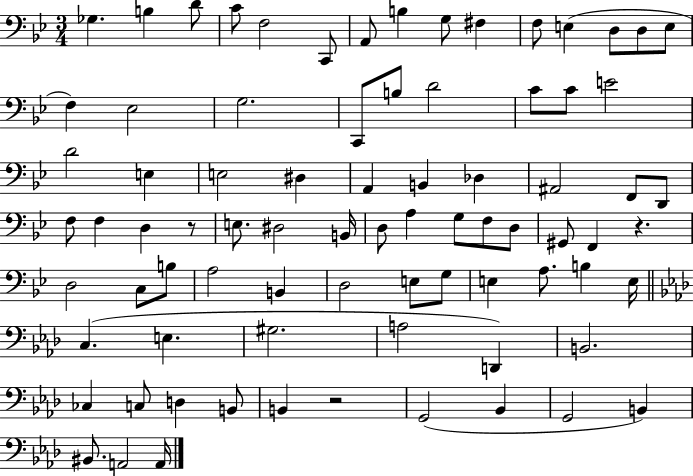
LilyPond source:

{
  \clef bass
  \numericTimeSignature
  \time 3/4
  \key bes \major
  ges4. b4 d'8 | c'8 f2 c,8 | a,8 b4 g8 fis4 | f8 e4( d8 d8 e8 | \break f4) ees2 | g2. | c,8 b8 d'2 | c'8 c'8 e'2 | \break d'2 e4 | e2 dis4 | a,4 b,4 des4 | ais,2 f,8 d,8 | \break f8 f4 d4 r8 | e8. dis2 b,16 | d8 a4 g8 f8 d8 | gis,8 f,4 r4. | \break d2 c8 b8 | a2 b,4 | d2 e8 g8 | e4 a8. b4 e16 | \break \bar "||" \break \key f \minor c4.( e4. | gis2. | a2 d,4) | b,2. | \break ces4 c8 d4 b,8 | b,4 r2 | g,2( bes,4 | g,2 b,4) | \break bis,8. a,2 a,16 | \bar "|."
}